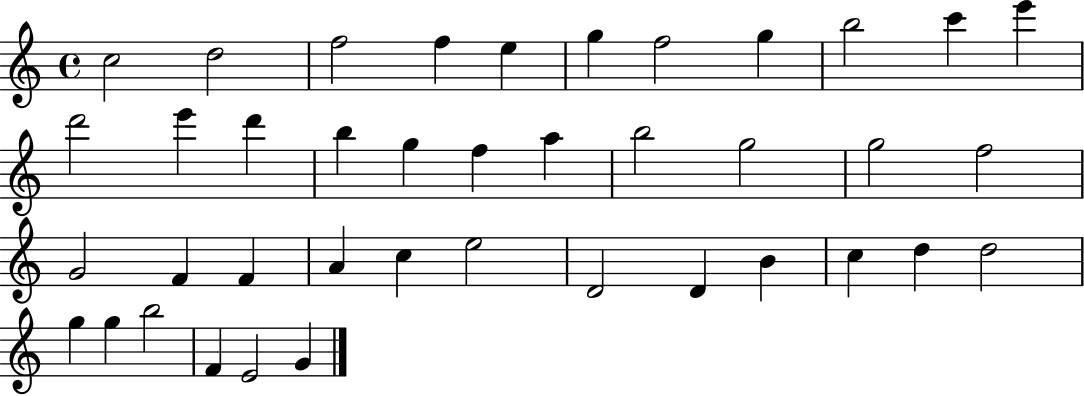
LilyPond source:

{
  \clef treble
  \time 4/4
  \defaultTimeSignature
  \key c \major
  c''2 d''2 | f''2 f''4 e''4 | g''4 f''2 g''4 | b''2 c'''4 e'''4 | \break d'''2 e'''4 d'''4 | b''4 g''4 f''4 a''4 | b''2 g''2 | g''2 f''2 | \break g'2 f'4 f'4 | a'4 c''4 e''2 | d'2 d'4 b'4 | c''4 d''4 d''2 | \break g''4 g''4 b''2 | f'4 e'2 g'4 | \bar "|."
}